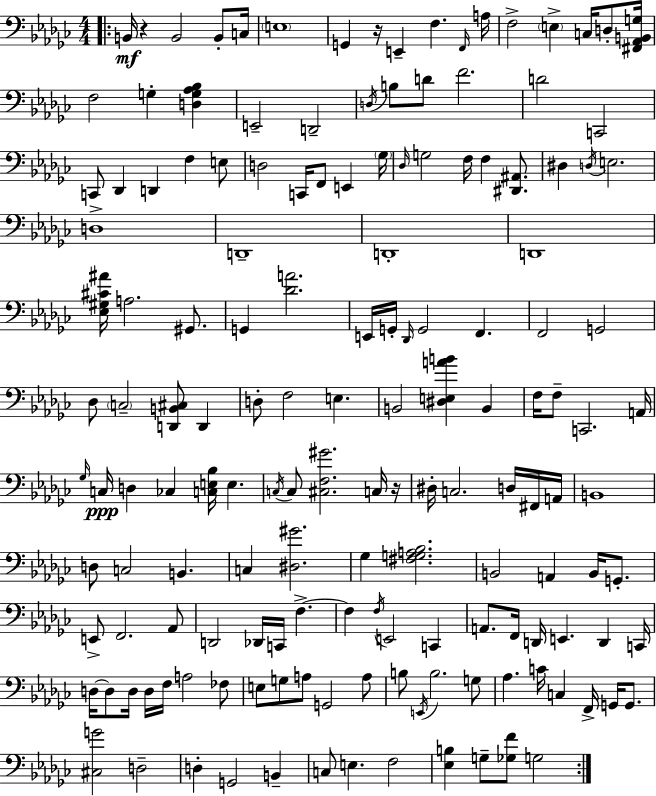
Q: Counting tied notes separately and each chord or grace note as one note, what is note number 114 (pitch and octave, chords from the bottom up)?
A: F2